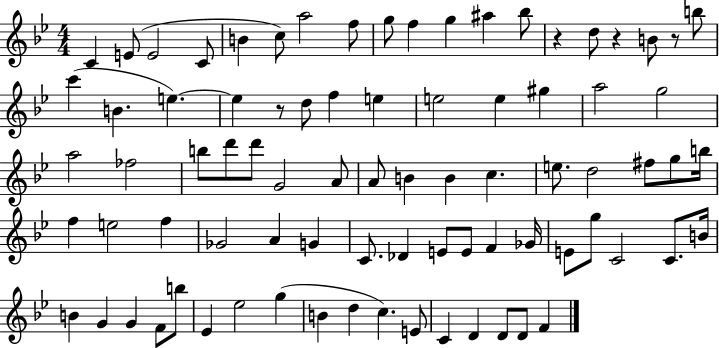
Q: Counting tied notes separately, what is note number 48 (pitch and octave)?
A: Gb4